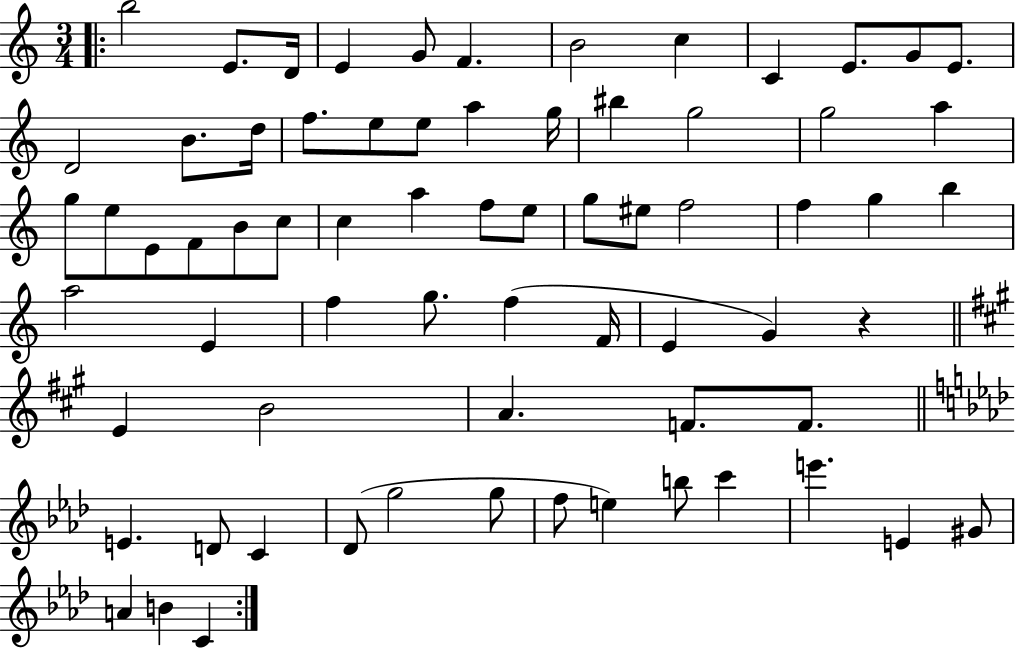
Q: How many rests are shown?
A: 1